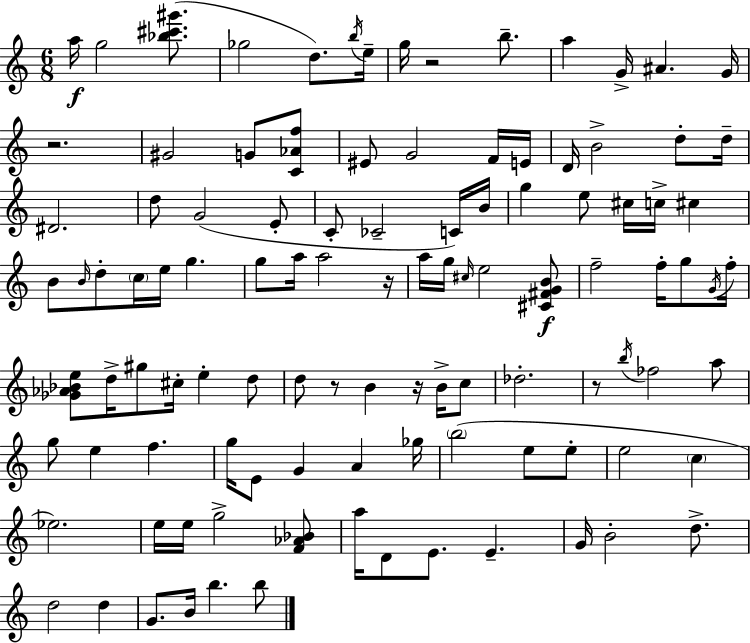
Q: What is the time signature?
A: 6/8